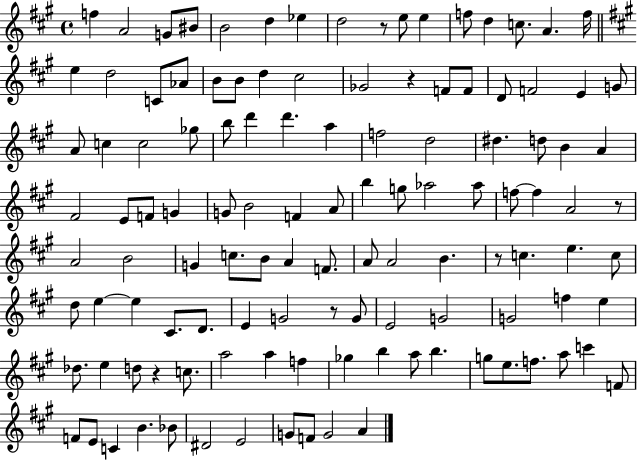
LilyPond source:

{
  \clef treble
  \time 4/4
  \defaultTimeSignature
  \key a \major
  f''4 a'2 g'8 bis'8 | b'2 d''4 ees''4 | d''2 r8 e''8 e''4 | f''8 d''4 c''8. a'4. f''16 | \break \bar "||" \break \key a \major e''4 d''2 c'8 aes'8 | b'8 b'8 d''4 cis''2 | ges'2 r4 f'8 f'8 | d'8 f'2 e'4 g'8 | \break a'8 c''4 c''2 ges''8 | b''8 d'''4 d'''4. a''4 | f''2 d''2 | dis''4. d''8 b'4 a'4 | \break fis'2 e'8 f'8 g'4 | g'8 b'2 f'4 a'8 | b''4 g''8 aes''2 aes''8 | f''8~ f''4 a'2 r8 | \break a'2 b'2 | g'4 c''8. b'8 a'4 f'8. | a'8 a'2 b'4. | r8 c''4. e''4. c''8 | \break d''8 e''4~ e''4 cis'8. d'8. | e'4 g'2 r8 g'8 | e'2 g'2 | g'2 f''4 e''4 | \break des''8. e''4 d''8 r4 c''8. | a''2 a''4 f''4 | ges''4 b''4 a''8 b''4. | g''8 e''8. f''8. a''8 c'''4 f'8 | \break f'8 e'8 c'4 b'4. bes'8 | dis'2 e'2 | g'8 f'8 g'2 a'4 | \bar "|."
}